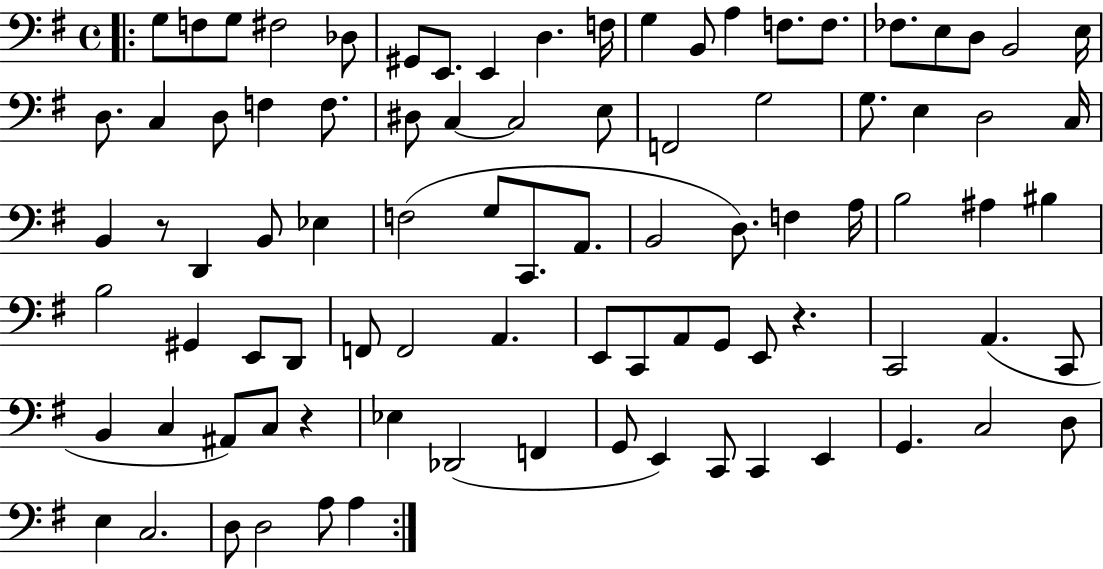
{
  \clef bass
  \time 4/4
  \defaultTimeSignature
  \key g \major
  \repeat volta 2 { \bar ".|:" g8 f8 g8 fis2 des8 | gis,8 e,8. e,4 d4. f16 | g4 b,8 a4 f8. f8. | fes8. e8 d8 b,2 e16 | \break d8. c4 d8 f4 f8. | dis8 c4~ c2 e8 | f,2 g2 | g8. e4 d2 c16 | \break b,4 r8 d,4 b,8 ees4 | f2( g8 c,8. a,8. | b,2 d8.) f4 a16 | b2 ais4 bis4 | \break b2 gis,4 e,8 d,8 | f,8 f,2 a,4. | e,8 c,8 a,8 g,8 e,8 r4. | c,2 a,4.( c,8 | \break b,4 c4 ais,8) c8 r4 | ees4 des,2( f,4 | g,8 e,4) c,8 c,4 e,4 | g,4. c2 d8 | \break e4 c2. | d8 d2 a8 a4 | }
}